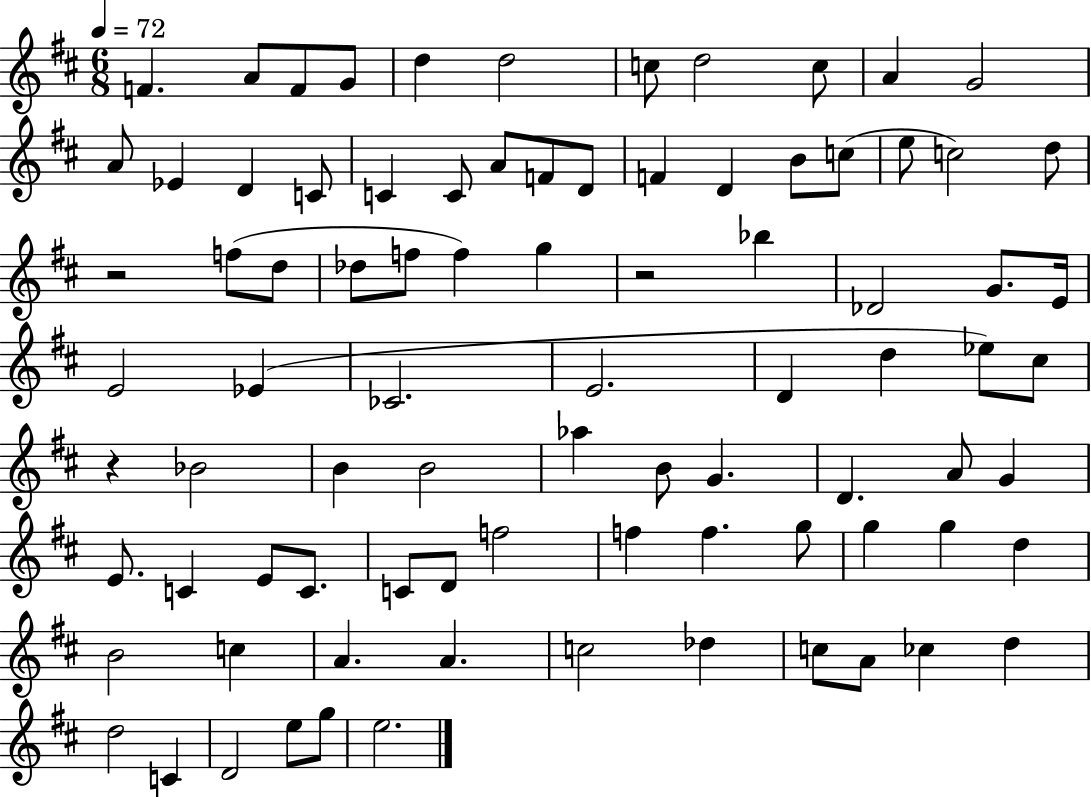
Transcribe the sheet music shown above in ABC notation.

X:1
T:
M:6/8
L:1/8
Q:1/4=72
K:D
=F3 A =F G | d2 d4 | =c d4 =c | A2 G4 |
A _E2 D2 =C | =C2 =C A =F D | =F2 D2 B (=c | e =c4) d |
z4 (=f d | _d =f =f2) g2 | z4 _b2 | _D4 G3/2 E/2 |
E4 (_E2 | _C6 | E6 | D2 d2 _e) c |
z2 _B4 | B2 B4 | _a2 B G3 | D3 A G2 |
E3/2 =C2 E =C3/2 | =C D =f4 | =f2 =f3 g | g2 g2 d2 |
B4 =c2 | A3 A3 | =c4 _d2 | =c A _c2 d2 |
d4 =C2 | D4 e g | e6 |]